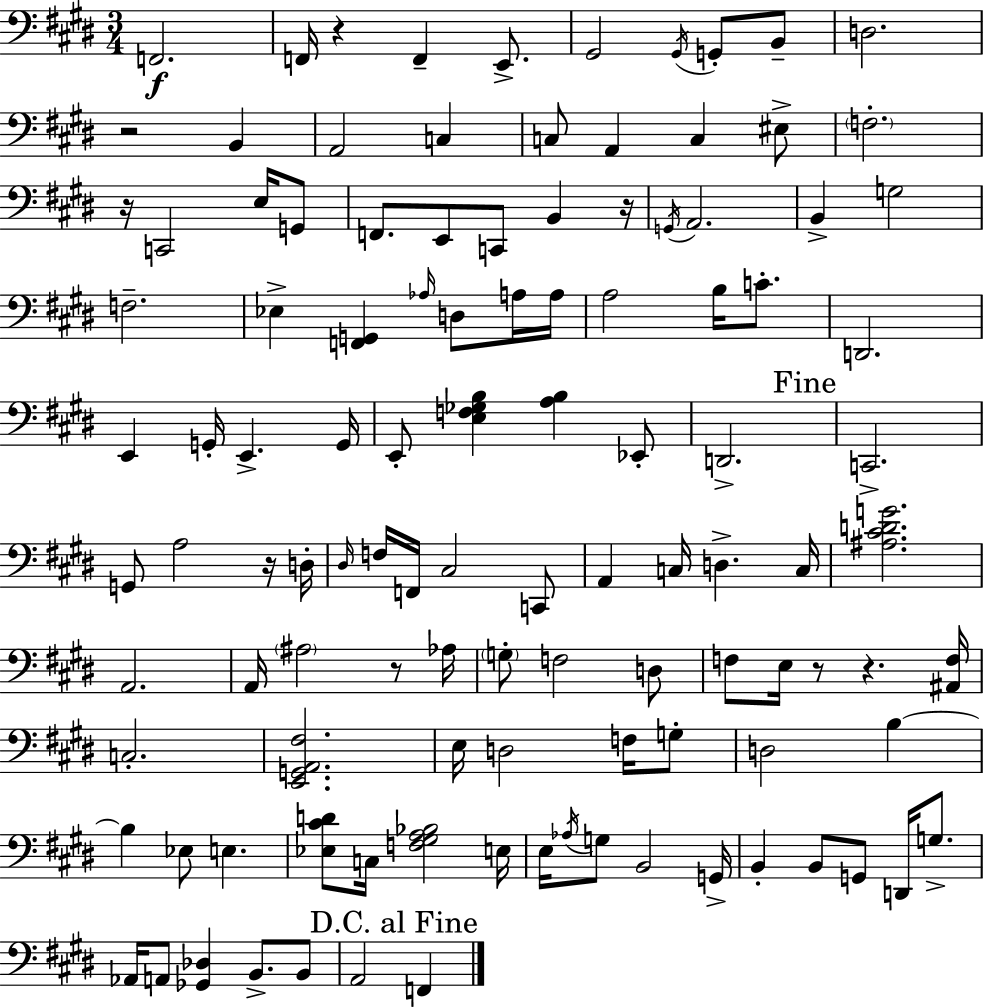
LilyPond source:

{
  \clef bass
  \numericTimeSignature
  \time 3/4
  \key e \major
  f,2.\f | f,16 r4 f,4-- e,8.-> | gis,2 \acciaccatura { gis,16 } g,8-. b,8-- | d2. | \break r2 b,4 | a,2 c4 | c8 a,4 c4 eis8-> | \parenthesize f2.-. | \break r16 c,2 e16 g,8 | f,8. e,8 c,8 b,4 r16 | \acciaccatura { g,16 } a,2. | b,4-> g2 | \break f2.-- | ees4-> <f, g,>4 \grace { aes16 } d8 a16 a16 | a2 b16 c'8.-. | d,2. | \break e,4 g,16-. e,4.-> g,16 | e,8-. <e f ges b>4 <a b>4 ees,8-. | d,2.-> | \once \override Score.RehearsalMark.break-visibility = #begin-of-line-invisible \once \override Score.RehearsalMark.self-alignment-X = #RIGHT \mark "Fine" c,2.-> | \break g,8 a2 r16 d16-. | \grace { dis16 } f16 f,16 cis2 c,8 | a,4 c16 d4.-> c16 | <ais cis' d' g'>2. | \break a,2. | a,16 \parenthesize ais2 r8 aes16 | \parenthesize g8-. f2 d8 | f8 e16 r8 r4. <ais, f>16 | \break c2.-. | <e, g, a, fis>2. | e16 d2 f16 g8-. | d2 b4~ | \break b4 ees8 e4. | <ees cis' d'>8 c16 <f gis a bes>2 e16 | e16 \acciaccatura { aes16 } g8 b,2 g,16-> | b,4-. b,8 g,8 d,16 g8.-> | \break aes,16 a,8 <ges, des>4 b,8.-> b,8 | a,2 f,4 | \once \override Score.RehearsalMark.break-visibility = #begin-of-line-invisible \once \override Score.RehearsalMark.self-alignment-X = #RIGHT \mark "D.C. al Fine" \bar "|."
}